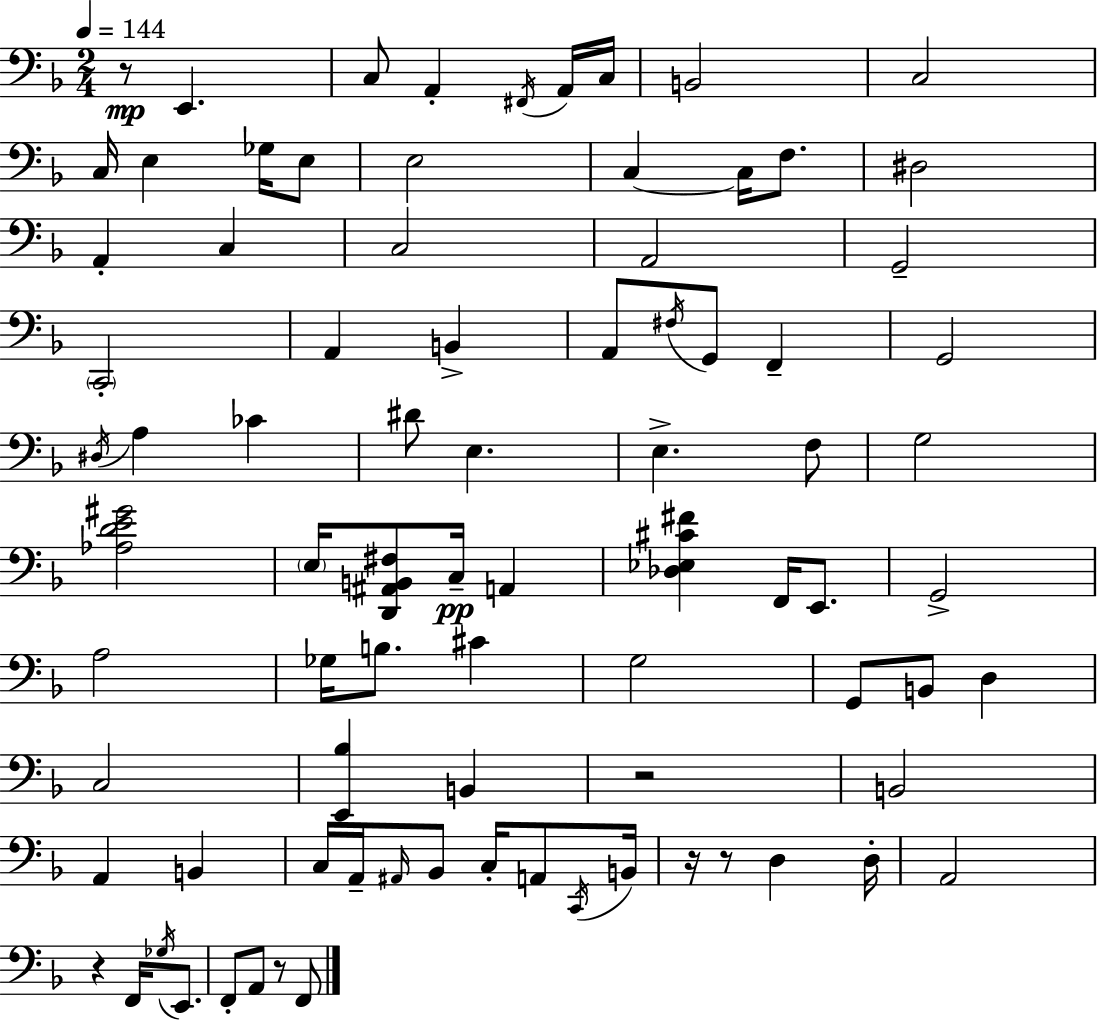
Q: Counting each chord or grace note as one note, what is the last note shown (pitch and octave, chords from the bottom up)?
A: F2